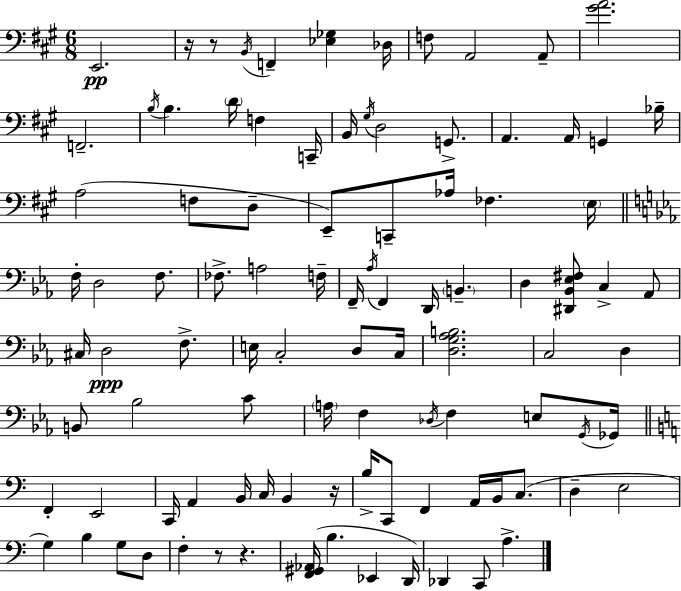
E2/h. R/s R/e {B2/s} F2/q [Eb3,Gb3]/q Db3/s F3/e A2/h A2/e [G#4,A4]/h. F2/h. {B3/s} B3/q. D4/s F3/q C2/s B2/s {G#3/s} D3/h G2/e. A2/q. A2/s G2/q Bb3/s A3/h F3/e D3/e E2/e C2/e Ab3/s Fb3/q. E3/s F3/s D3/h F3/e. Fb3/e. A3/h F3/s F2/s {Ab3/s} F2/q D2/s B2/q. D3/q [D#2,Bb2,Eb3,F#3]/e C3/q Ab2/e C#3/s D3/h F3/e. E3/s C3/h D3/e C3/s [D3,G3,Ab3,B3]/h. C3/h D3/q B2/e Bb3/h C4/e A3/s F3/q {Db3/s} F3/q E3/e {G2/s} Gb2/s F2/q E2/h C2/s A2/q B2/s C3/s B2/q R/s B3/s C2/e F2/q A2/s B2/s C3/e. D3/q E3/h G3/q B3/q G3/e D3/e F3/q R/e R/q. [F2,G#2,Ab2]/s B3/q. Eb2/q D2/s Db2/q C2/e A3/q.